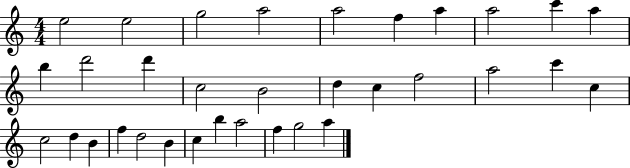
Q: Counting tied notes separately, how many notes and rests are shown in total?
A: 33